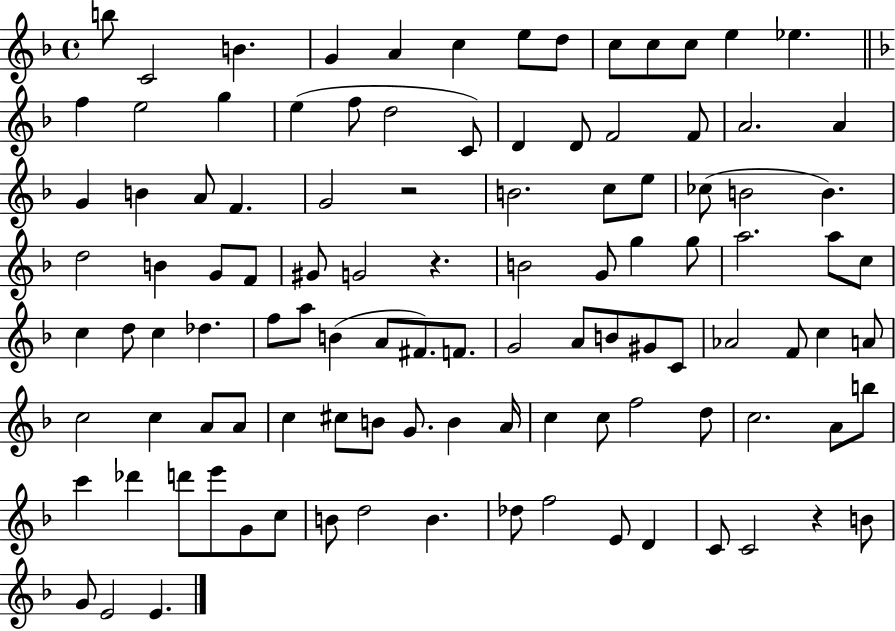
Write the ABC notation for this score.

X:1
T:
M:C
L:1/8
K:F
=b C4 =B3 | G2 A2 c2 e d | c c c e2 _e3 ||
K:F
f2 e4 g2 | (e2 f d4 C) | D2 D F4 F | A6 A2 |
G2 =B2 A F3 | G4 z4 | =B6 c e | (_c =B4 =B3) |
d4 =B2 G F | ^G =G4 z3 | =B4 G g2 g | a6 a c |
c2 d c2 _d3 | f a (=B2 A ^F3/2) =F3/2 | G4 A =B ^G C | _A4 F c2 =A |
c4 c2 A A | c2 ^c =B G3/2 =B2 A/2 | c2 c f4 d | c6 A =b |
c'2 _d'2 =d' e' G c | =B d4 =B3 | _d f4 E =D2 | C C4 z2 =B |
G E4 E3 |]